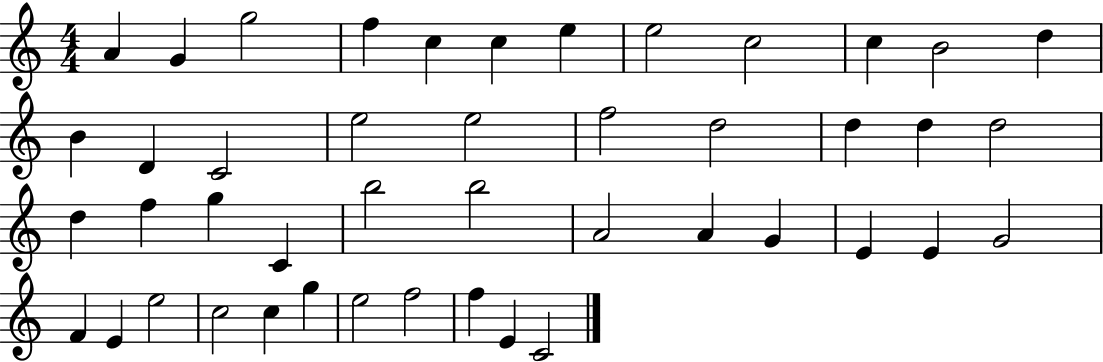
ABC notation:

X:1
T:
M:4/4
L:1/8
K:C
A2 G2 g4 | f2 c2 c2 e2 | e4 c4 | c2 B4 d2 |
B2 D2 C4 | e4 e4 | f4 d4 | d2 d2 d4 |
d2 f2 g2 C2 | b4 b4 | A4 A2 G2 | E2 E2 G4 |
F2 E2 e4 | c4 c2 g2 | e4 f4 | f2 E2 C4 |]